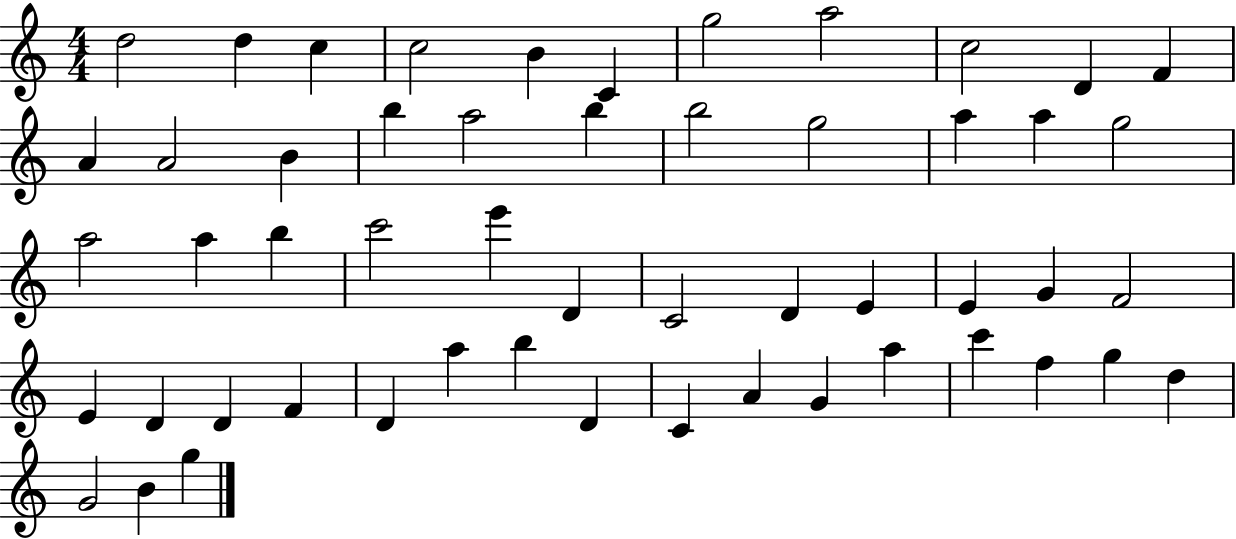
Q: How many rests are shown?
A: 0